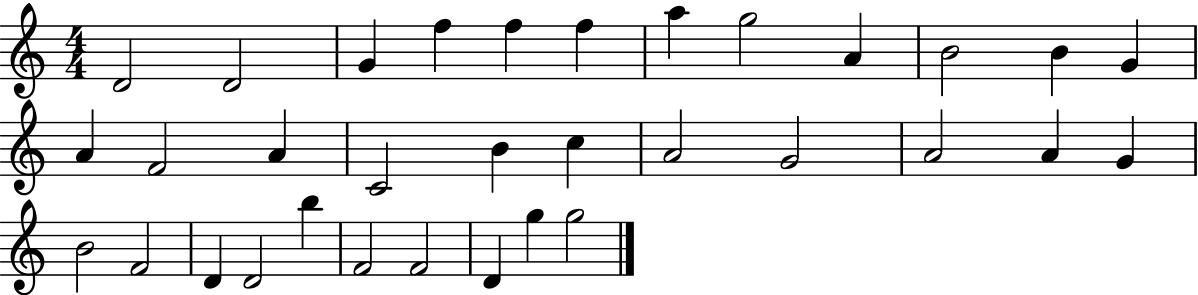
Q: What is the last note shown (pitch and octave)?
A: G5